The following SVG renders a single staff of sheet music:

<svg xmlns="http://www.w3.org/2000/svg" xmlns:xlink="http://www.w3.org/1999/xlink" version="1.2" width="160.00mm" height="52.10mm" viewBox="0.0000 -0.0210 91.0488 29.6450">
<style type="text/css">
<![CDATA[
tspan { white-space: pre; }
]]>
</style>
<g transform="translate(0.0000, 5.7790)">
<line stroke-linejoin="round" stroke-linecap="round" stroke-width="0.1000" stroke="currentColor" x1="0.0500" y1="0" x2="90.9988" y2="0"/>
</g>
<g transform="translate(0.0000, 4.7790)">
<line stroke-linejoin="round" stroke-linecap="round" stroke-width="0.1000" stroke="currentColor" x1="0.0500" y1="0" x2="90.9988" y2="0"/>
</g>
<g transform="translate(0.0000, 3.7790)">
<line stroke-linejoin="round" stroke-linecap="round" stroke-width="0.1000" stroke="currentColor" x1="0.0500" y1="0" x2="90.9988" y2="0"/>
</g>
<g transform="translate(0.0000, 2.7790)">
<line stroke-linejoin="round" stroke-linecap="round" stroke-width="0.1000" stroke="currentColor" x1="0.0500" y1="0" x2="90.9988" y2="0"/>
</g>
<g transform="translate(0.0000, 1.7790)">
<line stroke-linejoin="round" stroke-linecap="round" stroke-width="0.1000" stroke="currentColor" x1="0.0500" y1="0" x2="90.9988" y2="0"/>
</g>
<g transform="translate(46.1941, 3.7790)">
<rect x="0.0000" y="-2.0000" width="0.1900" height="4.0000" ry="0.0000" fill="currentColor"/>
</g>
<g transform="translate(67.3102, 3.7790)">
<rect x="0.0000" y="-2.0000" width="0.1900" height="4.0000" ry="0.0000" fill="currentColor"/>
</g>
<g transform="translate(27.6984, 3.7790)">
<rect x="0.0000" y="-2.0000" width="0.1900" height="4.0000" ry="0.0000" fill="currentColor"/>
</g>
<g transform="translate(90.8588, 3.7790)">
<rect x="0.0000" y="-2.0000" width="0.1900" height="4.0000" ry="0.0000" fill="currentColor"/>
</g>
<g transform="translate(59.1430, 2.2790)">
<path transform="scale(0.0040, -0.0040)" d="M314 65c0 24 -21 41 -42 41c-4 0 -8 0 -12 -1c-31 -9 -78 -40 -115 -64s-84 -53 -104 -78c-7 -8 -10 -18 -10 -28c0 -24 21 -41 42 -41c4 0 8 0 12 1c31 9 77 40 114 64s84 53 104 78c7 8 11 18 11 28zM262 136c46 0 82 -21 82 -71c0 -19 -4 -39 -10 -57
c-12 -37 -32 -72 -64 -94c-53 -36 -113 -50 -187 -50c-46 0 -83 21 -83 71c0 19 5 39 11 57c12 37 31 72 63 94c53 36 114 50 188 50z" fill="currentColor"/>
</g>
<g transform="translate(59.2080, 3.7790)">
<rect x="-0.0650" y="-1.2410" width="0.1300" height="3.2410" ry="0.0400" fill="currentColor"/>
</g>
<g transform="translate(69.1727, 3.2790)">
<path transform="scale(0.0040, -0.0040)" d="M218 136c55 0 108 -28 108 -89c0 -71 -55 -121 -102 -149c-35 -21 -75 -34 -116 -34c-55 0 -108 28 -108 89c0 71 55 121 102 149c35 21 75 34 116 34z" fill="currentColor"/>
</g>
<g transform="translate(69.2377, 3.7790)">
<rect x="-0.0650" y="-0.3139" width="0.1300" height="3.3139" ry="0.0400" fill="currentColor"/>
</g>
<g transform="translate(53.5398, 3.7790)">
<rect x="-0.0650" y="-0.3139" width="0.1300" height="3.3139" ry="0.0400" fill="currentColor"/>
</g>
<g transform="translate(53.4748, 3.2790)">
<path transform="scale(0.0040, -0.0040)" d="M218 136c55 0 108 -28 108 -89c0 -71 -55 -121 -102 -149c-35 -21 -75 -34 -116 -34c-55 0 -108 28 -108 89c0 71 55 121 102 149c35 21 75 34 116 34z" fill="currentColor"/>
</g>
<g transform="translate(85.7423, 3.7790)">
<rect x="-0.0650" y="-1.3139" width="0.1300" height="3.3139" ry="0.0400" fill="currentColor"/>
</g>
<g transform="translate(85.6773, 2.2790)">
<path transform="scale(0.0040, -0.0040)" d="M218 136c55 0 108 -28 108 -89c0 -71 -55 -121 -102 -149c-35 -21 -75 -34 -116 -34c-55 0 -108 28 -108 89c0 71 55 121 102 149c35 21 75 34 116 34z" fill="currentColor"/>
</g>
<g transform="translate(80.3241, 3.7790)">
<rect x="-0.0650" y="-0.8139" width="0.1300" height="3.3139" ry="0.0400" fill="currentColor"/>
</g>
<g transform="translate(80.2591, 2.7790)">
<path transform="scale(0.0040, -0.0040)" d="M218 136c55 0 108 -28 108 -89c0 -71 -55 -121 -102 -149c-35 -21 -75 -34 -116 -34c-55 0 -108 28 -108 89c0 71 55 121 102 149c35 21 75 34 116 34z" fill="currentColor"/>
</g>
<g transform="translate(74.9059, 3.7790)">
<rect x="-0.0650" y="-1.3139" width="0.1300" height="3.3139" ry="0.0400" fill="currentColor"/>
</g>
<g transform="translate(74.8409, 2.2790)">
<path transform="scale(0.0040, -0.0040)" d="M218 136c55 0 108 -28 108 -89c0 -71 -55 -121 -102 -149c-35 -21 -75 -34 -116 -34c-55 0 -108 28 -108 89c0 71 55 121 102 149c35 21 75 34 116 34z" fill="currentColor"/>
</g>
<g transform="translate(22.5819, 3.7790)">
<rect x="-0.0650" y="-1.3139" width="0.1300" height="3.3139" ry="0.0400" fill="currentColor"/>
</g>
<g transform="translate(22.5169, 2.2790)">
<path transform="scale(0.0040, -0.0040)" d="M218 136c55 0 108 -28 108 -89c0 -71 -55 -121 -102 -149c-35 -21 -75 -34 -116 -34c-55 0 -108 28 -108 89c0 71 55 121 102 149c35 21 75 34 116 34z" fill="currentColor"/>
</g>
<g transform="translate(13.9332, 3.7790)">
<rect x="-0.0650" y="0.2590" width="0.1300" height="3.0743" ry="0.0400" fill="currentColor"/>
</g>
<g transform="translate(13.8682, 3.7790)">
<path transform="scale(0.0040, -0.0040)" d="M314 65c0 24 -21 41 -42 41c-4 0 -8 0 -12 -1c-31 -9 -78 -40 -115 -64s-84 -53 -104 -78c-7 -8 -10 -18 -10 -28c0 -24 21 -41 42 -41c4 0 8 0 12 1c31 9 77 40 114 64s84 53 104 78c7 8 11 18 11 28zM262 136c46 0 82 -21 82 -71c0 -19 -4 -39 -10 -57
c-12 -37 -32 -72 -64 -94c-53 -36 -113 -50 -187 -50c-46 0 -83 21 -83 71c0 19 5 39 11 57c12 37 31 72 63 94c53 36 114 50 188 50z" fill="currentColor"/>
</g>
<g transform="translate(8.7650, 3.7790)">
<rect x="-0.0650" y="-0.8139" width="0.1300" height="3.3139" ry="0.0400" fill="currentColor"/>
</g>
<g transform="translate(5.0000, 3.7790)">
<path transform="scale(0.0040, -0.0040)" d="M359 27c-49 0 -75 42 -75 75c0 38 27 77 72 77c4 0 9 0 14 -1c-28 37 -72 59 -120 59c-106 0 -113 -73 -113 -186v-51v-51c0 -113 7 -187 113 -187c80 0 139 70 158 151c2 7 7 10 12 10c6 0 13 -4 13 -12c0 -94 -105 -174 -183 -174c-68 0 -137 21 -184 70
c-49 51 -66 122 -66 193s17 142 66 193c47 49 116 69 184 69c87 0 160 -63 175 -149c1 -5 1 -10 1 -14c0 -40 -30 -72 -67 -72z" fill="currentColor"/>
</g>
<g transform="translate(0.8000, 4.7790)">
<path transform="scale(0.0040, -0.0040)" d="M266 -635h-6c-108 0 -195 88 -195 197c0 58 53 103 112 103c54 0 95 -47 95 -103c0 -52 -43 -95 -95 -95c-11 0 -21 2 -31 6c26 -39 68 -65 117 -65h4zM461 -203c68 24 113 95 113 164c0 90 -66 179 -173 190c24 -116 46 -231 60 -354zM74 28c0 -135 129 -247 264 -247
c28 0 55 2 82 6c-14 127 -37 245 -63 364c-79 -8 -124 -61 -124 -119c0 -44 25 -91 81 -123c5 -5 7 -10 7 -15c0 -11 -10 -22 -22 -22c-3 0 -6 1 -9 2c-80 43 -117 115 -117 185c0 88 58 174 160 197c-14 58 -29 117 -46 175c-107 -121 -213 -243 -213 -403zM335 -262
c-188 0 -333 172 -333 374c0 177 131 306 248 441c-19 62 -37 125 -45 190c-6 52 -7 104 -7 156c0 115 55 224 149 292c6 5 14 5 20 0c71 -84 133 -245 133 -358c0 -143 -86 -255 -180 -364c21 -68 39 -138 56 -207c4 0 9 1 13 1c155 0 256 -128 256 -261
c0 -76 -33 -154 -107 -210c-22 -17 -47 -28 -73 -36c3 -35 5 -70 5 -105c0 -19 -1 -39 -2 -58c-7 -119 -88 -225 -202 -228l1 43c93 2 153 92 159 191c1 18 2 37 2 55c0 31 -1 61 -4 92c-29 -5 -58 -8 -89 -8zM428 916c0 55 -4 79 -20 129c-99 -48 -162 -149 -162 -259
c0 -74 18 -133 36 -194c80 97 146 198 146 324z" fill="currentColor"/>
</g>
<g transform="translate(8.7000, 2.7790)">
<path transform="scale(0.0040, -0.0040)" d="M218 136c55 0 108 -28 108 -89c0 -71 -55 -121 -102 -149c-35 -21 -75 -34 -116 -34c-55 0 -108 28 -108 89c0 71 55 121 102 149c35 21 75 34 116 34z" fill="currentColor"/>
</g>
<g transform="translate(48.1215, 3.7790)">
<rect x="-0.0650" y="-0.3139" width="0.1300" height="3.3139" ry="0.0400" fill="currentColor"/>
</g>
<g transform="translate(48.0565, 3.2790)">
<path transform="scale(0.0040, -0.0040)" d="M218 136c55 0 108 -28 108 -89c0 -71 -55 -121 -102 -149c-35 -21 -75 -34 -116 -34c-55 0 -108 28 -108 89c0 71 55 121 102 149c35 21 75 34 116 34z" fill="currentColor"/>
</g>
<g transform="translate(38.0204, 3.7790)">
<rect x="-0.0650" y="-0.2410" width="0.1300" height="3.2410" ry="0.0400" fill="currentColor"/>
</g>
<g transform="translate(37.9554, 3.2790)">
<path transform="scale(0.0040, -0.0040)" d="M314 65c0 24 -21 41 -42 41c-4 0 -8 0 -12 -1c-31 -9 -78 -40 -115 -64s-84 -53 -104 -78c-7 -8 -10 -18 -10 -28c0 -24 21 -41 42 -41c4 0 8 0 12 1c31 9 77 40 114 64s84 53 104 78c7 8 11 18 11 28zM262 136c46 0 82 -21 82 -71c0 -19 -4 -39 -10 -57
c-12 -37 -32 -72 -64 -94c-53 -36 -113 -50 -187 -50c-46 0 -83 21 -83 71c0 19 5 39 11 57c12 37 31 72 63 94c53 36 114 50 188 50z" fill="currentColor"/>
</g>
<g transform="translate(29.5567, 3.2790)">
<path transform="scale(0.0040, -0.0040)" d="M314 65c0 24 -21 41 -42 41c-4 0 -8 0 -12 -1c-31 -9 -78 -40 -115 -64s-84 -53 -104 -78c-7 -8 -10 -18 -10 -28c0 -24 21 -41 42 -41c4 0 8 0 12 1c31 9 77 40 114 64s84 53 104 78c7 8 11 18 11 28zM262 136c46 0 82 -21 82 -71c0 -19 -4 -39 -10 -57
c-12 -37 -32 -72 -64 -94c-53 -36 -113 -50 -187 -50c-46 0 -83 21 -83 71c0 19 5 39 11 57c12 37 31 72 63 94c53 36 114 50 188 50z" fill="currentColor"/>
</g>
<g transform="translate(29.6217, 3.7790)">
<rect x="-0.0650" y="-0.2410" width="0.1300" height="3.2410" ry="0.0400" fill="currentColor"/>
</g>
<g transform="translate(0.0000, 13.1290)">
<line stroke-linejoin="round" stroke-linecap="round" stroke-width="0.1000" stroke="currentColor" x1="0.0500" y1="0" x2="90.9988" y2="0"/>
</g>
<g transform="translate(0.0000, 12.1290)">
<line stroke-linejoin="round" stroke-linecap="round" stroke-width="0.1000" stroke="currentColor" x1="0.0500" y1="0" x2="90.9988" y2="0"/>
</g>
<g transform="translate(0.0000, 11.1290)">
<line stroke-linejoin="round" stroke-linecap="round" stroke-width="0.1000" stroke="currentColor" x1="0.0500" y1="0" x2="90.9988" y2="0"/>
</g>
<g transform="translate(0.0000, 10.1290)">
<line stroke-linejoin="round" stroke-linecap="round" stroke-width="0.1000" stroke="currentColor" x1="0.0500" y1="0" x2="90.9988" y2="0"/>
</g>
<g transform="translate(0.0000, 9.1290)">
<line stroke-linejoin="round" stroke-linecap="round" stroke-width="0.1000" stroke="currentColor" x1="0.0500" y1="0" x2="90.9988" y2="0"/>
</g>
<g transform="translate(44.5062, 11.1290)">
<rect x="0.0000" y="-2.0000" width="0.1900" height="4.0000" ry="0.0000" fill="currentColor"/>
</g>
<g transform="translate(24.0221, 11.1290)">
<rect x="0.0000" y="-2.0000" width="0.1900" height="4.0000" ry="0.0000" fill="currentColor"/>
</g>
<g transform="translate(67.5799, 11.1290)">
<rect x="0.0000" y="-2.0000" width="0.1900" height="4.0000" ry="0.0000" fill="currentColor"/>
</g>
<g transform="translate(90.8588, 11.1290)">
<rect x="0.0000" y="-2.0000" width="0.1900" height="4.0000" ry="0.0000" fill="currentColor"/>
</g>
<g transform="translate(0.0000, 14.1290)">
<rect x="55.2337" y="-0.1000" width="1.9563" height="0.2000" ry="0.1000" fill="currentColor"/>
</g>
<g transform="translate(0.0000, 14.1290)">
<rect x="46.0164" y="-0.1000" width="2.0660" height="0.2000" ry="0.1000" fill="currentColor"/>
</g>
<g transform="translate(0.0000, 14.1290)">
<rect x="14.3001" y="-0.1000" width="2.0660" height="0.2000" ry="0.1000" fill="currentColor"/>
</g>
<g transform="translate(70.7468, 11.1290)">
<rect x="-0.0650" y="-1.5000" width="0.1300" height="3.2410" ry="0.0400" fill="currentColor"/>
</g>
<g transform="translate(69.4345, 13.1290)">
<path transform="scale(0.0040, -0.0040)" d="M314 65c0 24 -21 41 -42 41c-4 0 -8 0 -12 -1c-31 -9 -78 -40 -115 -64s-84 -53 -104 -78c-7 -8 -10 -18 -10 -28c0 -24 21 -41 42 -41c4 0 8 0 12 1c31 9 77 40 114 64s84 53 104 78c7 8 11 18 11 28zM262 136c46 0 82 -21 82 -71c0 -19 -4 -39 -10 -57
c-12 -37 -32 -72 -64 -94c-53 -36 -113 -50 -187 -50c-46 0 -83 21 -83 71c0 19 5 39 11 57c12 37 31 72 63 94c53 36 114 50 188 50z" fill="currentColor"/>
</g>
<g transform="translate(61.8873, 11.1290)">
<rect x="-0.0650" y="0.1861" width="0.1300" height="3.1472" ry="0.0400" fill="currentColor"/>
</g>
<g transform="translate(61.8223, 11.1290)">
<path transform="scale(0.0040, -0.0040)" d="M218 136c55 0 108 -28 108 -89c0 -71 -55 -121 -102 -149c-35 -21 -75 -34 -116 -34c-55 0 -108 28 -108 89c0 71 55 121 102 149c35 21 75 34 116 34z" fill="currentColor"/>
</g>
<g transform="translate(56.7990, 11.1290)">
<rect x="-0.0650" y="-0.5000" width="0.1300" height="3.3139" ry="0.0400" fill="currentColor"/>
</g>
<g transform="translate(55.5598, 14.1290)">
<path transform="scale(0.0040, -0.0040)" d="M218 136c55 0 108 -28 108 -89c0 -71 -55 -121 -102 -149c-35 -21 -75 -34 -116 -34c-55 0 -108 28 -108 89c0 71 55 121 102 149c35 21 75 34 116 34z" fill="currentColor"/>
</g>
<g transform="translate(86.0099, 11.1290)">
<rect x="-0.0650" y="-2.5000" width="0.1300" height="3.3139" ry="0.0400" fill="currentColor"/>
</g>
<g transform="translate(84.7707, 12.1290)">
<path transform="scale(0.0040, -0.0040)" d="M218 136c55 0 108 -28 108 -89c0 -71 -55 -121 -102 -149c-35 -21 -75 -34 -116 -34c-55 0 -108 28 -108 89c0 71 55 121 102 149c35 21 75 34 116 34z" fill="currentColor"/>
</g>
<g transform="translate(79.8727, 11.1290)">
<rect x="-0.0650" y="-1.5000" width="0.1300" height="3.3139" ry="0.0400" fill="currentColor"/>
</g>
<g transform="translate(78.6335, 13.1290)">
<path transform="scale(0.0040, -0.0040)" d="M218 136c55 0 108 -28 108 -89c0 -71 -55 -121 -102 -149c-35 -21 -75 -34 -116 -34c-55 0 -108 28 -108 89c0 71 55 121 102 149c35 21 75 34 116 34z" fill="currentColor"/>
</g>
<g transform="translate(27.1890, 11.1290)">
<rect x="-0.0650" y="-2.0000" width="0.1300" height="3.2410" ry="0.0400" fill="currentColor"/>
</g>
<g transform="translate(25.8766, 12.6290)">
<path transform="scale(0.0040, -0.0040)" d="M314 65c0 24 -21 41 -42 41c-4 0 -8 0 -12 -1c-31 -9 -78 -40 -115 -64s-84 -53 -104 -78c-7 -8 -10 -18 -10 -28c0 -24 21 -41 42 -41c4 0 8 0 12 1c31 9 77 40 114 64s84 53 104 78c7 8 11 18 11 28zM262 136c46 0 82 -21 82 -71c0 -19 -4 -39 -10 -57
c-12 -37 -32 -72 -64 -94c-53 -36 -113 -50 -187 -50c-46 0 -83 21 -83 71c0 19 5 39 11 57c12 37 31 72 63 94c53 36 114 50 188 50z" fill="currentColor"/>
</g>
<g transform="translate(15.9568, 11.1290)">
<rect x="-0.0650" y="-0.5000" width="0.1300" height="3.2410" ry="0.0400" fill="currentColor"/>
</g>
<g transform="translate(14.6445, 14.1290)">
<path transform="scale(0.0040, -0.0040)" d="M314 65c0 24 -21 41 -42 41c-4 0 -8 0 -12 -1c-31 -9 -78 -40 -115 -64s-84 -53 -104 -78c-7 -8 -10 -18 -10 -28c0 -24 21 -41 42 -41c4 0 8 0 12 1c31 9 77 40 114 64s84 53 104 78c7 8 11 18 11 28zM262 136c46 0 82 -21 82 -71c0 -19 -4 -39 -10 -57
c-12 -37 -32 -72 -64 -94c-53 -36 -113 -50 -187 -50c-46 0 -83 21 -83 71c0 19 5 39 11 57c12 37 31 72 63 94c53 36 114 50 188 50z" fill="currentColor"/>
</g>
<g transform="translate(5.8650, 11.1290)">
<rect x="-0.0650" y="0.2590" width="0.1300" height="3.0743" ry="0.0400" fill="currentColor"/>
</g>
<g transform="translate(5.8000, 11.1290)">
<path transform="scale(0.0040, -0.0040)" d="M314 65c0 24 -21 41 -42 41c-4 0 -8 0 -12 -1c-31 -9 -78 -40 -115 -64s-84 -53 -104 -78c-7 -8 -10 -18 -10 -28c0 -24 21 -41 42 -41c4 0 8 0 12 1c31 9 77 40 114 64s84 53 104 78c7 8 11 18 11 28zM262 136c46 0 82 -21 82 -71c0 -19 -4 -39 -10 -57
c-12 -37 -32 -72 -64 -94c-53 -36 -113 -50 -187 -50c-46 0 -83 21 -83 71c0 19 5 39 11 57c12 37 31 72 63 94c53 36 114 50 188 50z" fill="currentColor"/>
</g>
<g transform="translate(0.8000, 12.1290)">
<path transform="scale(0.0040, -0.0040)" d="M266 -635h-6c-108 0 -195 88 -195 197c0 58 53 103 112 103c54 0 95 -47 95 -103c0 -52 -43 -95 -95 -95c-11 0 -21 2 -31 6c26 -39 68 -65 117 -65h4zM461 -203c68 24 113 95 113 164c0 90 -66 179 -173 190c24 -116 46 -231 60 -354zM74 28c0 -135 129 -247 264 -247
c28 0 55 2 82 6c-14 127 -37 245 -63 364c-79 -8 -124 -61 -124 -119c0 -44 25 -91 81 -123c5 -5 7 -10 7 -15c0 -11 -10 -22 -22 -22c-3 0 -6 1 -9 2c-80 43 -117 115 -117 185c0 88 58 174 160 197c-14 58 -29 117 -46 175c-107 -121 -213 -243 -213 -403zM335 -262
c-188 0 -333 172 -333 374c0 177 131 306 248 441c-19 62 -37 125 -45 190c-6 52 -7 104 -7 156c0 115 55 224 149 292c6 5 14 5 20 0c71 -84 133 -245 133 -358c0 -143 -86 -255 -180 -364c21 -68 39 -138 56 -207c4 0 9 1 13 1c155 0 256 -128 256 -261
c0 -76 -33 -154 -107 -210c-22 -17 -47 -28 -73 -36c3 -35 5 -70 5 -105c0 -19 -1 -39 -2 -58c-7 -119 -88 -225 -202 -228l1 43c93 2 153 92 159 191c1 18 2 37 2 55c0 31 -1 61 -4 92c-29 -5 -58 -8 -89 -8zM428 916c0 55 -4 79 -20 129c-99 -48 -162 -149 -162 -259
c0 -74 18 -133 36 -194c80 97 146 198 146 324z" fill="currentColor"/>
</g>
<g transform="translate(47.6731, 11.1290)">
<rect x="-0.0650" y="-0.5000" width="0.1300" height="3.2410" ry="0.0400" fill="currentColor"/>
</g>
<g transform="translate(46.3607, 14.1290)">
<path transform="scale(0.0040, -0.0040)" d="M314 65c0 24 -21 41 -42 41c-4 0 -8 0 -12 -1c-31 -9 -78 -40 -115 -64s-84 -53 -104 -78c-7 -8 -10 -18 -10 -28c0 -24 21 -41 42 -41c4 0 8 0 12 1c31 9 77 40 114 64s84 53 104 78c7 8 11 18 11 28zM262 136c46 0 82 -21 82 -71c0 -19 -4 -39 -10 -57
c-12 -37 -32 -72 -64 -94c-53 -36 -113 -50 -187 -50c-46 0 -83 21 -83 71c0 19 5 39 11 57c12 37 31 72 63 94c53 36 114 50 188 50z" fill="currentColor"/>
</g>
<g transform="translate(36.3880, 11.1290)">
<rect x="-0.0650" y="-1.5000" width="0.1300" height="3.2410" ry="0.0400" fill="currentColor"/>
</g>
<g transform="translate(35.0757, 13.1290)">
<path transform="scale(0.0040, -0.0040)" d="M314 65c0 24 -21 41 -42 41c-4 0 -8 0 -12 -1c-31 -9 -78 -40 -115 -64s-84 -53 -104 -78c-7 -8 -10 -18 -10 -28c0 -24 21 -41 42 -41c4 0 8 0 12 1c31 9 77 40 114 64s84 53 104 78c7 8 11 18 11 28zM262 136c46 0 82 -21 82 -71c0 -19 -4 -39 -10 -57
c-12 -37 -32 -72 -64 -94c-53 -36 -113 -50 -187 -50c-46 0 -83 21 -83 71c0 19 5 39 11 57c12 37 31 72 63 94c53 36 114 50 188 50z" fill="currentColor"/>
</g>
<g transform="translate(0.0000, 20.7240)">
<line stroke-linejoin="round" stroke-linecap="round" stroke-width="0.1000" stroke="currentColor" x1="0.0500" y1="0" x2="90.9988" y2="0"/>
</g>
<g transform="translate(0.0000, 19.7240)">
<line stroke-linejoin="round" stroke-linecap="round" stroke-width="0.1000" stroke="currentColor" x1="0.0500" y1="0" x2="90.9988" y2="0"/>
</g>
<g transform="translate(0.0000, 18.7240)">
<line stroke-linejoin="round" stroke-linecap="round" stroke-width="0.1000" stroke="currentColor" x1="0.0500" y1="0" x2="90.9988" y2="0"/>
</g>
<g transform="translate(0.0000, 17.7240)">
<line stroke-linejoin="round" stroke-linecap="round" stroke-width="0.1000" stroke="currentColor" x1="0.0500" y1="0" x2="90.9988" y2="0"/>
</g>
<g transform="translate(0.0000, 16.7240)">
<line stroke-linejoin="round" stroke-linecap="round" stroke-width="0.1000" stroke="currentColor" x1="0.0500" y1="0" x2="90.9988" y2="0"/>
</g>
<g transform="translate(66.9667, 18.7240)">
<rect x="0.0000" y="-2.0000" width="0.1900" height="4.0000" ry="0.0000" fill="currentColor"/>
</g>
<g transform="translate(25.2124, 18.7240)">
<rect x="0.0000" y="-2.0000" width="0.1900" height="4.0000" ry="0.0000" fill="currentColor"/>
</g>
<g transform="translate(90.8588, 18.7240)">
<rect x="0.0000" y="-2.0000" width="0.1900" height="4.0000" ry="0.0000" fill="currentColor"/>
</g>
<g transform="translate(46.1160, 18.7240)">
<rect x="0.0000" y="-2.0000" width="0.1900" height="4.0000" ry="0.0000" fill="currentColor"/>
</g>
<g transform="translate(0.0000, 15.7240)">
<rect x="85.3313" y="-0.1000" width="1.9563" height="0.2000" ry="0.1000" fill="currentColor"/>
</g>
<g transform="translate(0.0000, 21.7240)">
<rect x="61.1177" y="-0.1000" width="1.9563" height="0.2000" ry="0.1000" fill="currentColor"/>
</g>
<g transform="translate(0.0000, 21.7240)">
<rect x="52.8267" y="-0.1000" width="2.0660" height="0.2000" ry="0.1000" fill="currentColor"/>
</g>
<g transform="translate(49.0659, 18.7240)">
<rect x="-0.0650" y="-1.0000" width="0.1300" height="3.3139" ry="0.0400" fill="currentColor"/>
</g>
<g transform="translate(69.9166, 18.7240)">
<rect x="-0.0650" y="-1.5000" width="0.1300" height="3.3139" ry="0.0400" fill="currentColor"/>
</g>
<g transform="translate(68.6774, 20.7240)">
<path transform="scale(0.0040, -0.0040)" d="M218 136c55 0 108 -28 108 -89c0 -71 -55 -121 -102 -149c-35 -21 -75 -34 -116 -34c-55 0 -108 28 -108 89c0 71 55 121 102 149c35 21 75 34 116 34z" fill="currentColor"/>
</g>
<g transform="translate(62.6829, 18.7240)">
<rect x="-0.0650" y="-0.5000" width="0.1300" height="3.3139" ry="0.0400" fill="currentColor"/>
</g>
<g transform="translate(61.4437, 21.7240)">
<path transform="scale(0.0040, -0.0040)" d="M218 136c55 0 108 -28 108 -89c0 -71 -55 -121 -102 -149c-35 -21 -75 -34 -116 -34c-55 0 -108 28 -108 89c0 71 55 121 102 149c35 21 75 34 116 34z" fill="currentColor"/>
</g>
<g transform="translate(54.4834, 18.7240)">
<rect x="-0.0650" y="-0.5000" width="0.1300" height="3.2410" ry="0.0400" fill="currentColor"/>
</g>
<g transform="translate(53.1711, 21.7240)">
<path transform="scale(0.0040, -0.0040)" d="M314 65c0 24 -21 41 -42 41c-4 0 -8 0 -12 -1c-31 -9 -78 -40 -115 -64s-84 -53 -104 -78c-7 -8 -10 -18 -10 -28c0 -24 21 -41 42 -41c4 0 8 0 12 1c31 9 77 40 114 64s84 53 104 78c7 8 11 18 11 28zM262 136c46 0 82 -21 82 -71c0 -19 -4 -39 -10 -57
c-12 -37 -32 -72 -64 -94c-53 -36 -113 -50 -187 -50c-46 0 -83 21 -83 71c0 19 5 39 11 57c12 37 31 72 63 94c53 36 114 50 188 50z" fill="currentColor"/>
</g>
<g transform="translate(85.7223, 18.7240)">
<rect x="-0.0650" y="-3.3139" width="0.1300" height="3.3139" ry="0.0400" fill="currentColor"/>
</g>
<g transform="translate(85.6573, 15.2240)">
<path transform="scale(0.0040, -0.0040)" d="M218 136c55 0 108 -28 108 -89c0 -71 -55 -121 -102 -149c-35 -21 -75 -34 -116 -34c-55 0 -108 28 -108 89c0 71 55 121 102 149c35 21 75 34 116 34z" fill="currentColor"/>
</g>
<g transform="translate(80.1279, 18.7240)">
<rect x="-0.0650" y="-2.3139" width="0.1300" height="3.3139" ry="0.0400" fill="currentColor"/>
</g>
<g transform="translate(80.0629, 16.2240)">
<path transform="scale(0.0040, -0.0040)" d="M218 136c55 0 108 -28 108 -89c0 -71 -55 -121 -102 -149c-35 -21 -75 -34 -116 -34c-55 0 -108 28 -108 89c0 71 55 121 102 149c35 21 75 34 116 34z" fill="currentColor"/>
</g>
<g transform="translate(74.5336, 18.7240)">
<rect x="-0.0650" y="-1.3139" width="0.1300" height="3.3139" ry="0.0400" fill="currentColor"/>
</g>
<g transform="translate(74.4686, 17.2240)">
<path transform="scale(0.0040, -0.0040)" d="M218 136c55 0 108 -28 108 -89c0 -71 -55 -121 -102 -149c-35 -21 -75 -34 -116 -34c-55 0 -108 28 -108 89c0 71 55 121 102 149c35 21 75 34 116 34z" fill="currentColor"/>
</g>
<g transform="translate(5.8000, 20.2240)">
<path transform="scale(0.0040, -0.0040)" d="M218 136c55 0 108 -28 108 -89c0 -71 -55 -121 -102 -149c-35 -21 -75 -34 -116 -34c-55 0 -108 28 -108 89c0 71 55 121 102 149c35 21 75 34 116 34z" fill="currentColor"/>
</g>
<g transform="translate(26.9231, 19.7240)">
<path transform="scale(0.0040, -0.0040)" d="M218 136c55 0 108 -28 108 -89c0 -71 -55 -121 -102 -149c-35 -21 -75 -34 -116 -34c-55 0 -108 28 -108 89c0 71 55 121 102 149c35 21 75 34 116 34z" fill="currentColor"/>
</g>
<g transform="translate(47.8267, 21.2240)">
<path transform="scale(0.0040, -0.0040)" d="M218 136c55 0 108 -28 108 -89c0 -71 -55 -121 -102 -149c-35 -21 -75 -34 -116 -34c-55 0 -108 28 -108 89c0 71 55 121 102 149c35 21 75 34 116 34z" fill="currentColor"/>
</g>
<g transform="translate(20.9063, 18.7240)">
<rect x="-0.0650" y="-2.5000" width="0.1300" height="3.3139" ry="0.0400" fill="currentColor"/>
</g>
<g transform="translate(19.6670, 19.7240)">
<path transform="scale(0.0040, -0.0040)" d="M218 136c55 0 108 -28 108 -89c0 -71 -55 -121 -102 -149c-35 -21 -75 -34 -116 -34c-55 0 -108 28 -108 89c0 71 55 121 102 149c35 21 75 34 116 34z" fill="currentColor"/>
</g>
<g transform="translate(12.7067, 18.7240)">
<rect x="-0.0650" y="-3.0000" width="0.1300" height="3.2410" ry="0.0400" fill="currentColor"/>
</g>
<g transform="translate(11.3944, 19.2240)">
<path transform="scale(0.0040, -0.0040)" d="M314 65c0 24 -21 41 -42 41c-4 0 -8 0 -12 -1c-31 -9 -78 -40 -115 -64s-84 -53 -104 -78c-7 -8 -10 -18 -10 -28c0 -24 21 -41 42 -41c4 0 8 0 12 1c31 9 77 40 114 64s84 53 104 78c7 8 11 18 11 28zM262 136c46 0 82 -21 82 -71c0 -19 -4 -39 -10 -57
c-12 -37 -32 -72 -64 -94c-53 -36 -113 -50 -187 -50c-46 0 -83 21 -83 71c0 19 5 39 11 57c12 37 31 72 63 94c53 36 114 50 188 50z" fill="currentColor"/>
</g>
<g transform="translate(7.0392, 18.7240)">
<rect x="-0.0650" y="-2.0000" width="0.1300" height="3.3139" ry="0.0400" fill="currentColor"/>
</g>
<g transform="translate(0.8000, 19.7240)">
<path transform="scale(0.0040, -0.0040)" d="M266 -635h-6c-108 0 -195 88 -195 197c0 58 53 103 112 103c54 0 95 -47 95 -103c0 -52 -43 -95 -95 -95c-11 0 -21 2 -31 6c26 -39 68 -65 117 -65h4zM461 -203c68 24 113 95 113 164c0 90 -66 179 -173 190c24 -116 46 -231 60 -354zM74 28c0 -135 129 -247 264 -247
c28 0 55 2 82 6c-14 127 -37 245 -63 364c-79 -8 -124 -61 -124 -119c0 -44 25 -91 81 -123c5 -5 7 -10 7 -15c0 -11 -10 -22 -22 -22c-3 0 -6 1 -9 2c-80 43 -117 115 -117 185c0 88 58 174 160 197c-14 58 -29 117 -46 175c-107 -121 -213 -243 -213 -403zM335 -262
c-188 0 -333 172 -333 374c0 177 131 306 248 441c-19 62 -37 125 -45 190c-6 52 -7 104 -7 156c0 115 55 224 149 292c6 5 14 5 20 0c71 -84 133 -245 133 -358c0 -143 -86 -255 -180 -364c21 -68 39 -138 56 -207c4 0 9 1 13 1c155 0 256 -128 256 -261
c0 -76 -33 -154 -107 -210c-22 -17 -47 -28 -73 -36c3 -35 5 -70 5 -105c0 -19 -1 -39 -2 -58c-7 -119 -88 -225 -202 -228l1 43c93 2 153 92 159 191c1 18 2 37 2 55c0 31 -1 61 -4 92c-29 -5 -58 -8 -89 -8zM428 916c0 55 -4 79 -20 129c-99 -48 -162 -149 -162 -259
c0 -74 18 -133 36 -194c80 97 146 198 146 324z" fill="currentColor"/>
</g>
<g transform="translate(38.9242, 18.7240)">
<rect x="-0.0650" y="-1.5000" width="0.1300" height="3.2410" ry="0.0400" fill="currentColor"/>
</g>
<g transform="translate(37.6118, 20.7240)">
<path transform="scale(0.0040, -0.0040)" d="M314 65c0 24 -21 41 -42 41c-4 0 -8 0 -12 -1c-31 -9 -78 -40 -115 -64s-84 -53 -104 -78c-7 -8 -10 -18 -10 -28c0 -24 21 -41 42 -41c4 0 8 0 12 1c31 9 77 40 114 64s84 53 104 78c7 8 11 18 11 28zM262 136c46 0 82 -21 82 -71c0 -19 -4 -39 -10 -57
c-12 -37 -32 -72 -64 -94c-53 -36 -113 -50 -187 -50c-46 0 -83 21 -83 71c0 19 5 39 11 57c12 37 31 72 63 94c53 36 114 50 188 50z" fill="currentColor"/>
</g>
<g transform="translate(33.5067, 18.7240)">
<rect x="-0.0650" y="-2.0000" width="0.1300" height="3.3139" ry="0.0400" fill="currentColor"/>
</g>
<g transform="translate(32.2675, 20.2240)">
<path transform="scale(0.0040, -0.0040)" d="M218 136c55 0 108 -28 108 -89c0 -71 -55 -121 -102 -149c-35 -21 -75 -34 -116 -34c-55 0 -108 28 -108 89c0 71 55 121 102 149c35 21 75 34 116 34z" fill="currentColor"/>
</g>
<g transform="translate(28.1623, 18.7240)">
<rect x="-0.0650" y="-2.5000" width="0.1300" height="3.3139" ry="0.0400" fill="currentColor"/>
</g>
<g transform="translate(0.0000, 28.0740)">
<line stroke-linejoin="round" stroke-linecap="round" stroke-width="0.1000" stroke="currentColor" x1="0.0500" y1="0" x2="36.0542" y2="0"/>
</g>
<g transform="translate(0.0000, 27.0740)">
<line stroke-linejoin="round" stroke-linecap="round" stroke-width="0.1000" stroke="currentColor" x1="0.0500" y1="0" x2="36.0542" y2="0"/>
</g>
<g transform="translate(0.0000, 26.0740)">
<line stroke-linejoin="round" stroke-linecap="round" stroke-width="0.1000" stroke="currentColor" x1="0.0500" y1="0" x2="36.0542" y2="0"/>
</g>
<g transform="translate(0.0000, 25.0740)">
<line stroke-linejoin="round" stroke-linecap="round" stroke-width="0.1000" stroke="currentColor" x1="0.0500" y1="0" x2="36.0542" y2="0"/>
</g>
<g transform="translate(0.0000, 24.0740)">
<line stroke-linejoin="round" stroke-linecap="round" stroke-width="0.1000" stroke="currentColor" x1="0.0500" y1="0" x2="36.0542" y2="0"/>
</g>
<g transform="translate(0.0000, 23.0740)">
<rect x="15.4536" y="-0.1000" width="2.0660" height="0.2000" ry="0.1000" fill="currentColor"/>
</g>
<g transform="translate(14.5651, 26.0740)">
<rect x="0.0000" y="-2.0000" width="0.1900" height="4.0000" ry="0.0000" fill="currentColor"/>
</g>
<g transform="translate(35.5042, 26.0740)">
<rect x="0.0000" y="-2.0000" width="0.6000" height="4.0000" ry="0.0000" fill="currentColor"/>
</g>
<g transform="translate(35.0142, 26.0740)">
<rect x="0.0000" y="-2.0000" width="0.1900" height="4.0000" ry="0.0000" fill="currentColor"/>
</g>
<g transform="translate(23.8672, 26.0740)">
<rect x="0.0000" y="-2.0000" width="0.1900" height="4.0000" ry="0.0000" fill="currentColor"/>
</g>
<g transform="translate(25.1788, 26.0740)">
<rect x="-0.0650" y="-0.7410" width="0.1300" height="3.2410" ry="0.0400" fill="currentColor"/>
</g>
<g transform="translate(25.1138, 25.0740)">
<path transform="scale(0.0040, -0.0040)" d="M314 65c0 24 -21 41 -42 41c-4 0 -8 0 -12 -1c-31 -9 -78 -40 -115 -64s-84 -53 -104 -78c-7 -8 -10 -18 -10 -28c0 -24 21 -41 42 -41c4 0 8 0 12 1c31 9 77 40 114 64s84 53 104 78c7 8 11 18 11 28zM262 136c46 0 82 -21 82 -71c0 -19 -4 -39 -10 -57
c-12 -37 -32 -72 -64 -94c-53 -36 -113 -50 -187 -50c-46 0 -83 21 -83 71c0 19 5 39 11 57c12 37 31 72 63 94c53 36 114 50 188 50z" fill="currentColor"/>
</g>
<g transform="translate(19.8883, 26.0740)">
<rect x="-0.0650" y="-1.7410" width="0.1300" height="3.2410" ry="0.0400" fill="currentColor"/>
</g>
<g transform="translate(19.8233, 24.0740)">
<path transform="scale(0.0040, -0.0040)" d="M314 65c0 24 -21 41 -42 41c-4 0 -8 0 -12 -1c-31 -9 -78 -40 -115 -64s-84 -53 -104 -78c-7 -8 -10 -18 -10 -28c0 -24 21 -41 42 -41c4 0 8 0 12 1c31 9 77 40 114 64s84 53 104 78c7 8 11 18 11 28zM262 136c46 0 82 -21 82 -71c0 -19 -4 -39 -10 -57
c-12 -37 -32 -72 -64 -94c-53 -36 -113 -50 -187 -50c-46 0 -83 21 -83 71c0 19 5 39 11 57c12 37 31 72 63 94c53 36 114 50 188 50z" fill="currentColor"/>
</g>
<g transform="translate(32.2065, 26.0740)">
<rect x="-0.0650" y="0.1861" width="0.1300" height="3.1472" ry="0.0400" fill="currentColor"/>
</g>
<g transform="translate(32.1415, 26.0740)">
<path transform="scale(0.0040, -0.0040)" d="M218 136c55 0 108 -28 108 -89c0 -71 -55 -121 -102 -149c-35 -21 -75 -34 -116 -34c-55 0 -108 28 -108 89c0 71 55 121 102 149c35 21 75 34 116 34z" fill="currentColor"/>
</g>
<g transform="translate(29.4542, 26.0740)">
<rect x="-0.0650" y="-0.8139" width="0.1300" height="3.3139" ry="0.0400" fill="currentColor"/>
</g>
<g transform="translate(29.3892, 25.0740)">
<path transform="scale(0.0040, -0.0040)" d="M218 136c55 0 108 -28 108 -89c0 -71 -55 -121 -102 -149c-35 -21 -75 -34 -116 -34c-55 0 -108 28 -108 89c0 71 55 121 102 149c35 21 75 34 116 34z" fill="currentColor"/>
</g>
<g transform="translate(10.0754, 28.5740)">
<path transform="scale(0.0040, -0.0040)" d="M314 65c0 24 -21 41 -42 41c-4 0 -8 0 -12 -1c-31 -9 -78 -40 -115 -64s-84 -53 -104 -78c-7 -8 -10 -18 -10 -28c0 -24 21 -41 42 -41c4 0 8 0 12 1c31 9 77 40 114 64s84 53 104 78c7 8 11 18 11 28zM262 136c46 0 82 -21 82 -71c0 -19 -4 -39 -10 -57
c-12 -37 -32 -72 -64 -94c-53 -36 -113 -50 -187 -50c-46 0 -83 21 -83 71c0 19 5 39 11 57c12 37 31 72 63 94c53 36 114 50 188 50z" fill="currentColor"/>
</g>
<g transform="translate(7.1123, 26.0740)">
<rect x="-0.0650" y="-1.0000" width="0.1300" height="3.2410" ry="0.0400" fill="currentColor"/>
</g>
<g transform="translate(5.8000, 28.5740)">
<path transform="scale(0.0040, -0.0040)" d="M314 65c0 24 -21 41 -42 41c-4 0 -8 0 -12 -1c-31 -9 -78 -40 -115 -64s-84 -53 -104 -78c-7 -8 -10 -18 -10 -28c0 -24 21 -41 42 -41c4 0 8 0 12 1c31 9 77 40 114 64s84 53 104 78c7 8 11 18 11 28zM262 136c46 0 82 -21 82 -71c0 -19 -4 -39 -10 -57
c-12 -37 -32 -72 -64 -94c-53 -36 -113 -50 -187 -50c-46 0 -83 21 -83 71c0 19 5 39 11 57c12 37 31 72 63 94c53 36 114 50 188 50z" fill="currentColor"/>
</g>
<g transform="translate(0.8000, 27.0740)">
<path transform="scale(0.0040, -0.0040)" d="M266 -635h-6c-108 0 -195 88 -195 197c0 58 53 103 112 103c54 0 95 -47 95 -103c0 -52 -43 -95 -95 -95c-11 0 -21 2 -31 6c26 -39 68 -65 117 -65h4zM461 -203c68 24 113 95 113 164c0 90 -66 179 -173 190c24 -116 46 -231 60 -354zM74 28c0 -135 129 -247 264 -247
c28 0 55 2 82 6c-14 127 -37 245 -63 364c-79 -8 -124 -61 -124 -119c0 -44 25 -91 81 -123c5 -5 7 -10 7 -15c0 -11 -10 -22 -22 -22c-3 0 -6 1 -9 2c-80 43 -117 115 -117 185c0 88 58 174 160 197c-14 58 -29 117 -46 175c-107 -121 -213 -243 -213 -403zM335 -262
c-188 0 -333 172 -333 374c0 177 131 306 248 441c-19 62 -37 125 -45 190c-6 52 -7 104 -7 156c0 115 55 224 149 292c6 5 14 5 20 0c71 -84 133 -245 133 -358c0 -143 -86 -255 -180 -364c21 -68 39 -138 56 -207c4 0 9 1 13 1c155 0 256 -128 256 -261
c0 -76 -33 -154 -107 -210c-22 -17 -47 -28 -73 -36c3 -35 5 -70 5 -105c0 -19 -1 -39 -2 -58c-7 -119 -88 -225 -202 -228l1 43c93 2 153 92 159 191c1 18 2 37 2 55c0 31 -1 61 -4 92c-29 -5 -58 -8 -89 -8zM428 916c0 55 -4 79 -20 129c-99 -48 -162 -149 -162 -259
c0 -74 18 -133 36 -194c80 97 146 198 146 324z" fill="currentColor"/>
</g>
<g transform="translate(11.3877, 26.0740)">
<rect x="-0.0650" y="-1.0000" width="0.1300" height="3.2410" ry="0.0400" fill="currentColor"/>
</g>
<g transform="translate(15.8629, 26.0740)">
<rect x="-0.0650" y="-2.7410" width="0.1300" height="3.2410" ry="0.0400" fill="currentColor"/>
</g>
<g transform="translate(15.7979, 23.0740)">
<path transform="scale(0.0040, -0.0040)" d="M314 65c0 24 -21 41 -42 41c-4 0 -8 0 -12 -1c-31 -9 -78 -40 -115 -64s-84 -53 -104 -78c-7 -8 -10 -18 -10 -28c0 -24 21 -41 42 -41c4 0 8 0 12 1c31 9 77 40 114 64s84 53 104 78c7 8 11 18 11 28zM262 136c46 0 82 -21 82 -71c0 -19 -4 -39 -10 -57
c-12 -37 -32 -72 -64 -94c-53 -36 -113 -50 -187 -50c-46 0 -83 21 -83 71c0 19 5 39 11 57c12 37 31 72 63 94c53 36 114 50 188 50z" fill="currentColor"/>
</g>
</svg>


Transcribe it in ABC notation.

X:1
T:
M:C
L:1/8
K:C
d2 B4 e2 | c4 c4 | c2 c2 e4 | c2 e2 d2 e2 |
B4 C4 | F4 E4 | C4 C2 B2 | E4 E2 G2 |
F2 A4 G2 | G2 F2 E4 | D2 C4 C2 | E2 e2 g2 b2 |
D4 D4 | a4 f4 | d4 d2 B2 |]